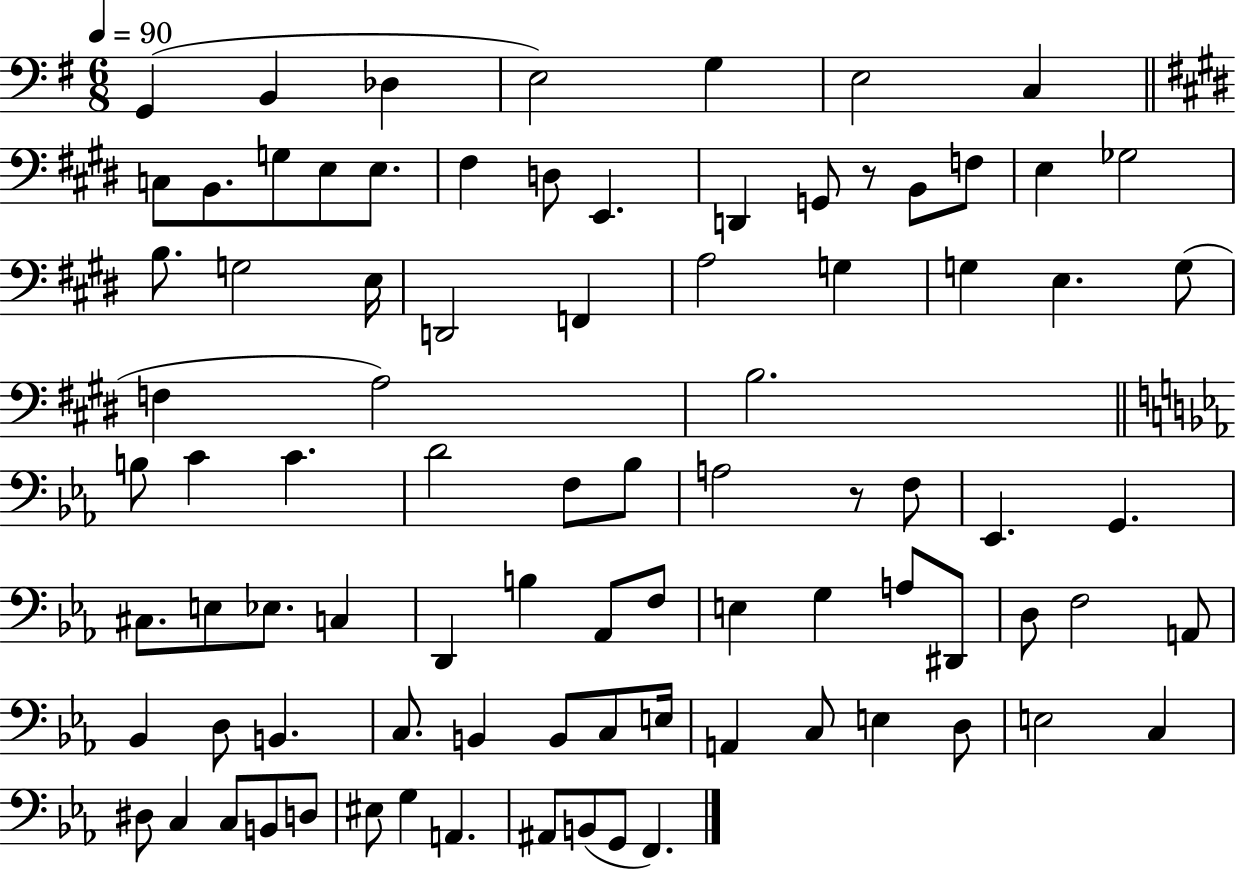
X:1
T:
M:6/8
L:1/8
Q:1/4=90
K:G clef=bass
(G,,2 B,,2 _D,2 | E,4) G,2 | E,4 C,2 ||
K:E clef=bass
=C, B,,3/2 =G, E, E,3/2 | F,2 =D, E,,3 | =D,,2 =G,, z B,, =F, | E,2 _G,4 |
B,3/2 =G,4 E,/2 | =D,,4 =F,,2 | A,4 =G,2 | =G,2 E,3 (=G, |
=F,2 A,4) | B,6 ||
K:Eb clef=bass
=B, C2 C3 | D4 F, B, | =A,4 z F, | E,,3 G,,3 |
^C,3/2 =E, _E,3/2 =C,2 | D,,2 =B,2 A,, F, | =E,2 G,2 =A, ^D,, | D, F,4 =A,, |
B,,2 D, =B,,3 | C,3/2 =B,,2 =B,, C, =E,/2 | =A,,2 C, =E,2 D, | =E,4 C,2 |
^D, C,2 C, =B,, =D, | ^E, G,2 =A,,3 | ^A,, (=B,, G,, F,,3) |]